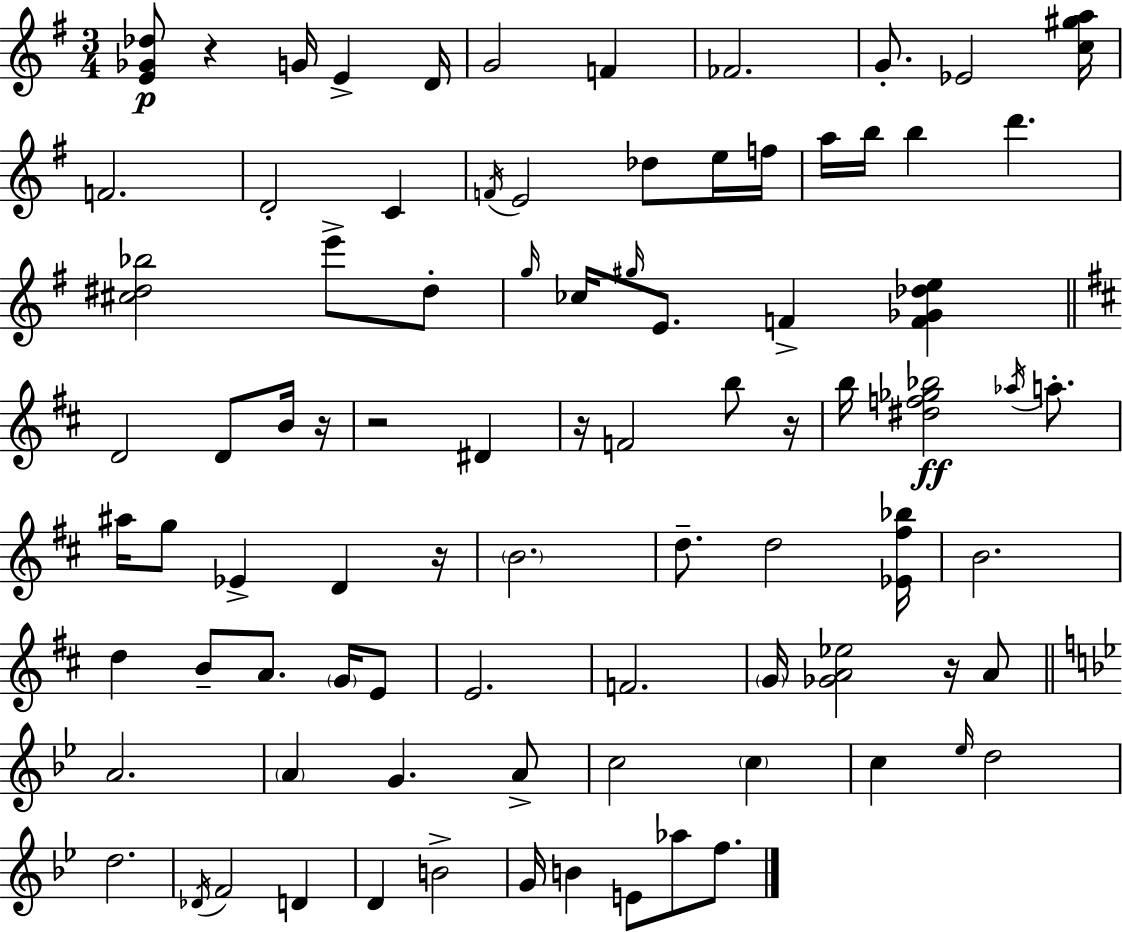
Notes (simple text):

[E4,Gb4,Db5]/e R/q G4/s E4/q D4/s G4/h F4/q Fb4/h. G4/e. Eb4/h [C5,G#5,A5]/s F4/h. D4/h C4/q {F4/s} E4/h Db5/e E5/s F5/s A5/s B5/s B5/q D6/q. [C#5,D#5,Bb5]/h E6/e D#5/e {G5/s} Cb5/s {G#5/s} E4/e. F4/q [F4,Gb4,Db5,E5]/q D4/h D4/e B4/s R/s R/h D#4/q R/s F4/h B5/e R/s B5/s [D#5,F5,Gb5,Bb5]/h {Ab5/s} A5/e. A#5/s G5/e Eb4/q D4/q R/s B4/h. D5/e. D5/h [Eb4,F#5,Bb5]/s B4/h. D5/q B4/e A4/e. G4/s E4/e E4/h. F4/h. G4/s [Gb4,A4,Eb5]/h R/s A4/e A4/h. A4/q G4/q. A4/e C5/h C5/q C5/q {Eb5/s} D5/h D5/h. {Db4/s} F4/h D4/q D4/q B4/h G4/s B4/q E4/e Ab5/e F5/e.